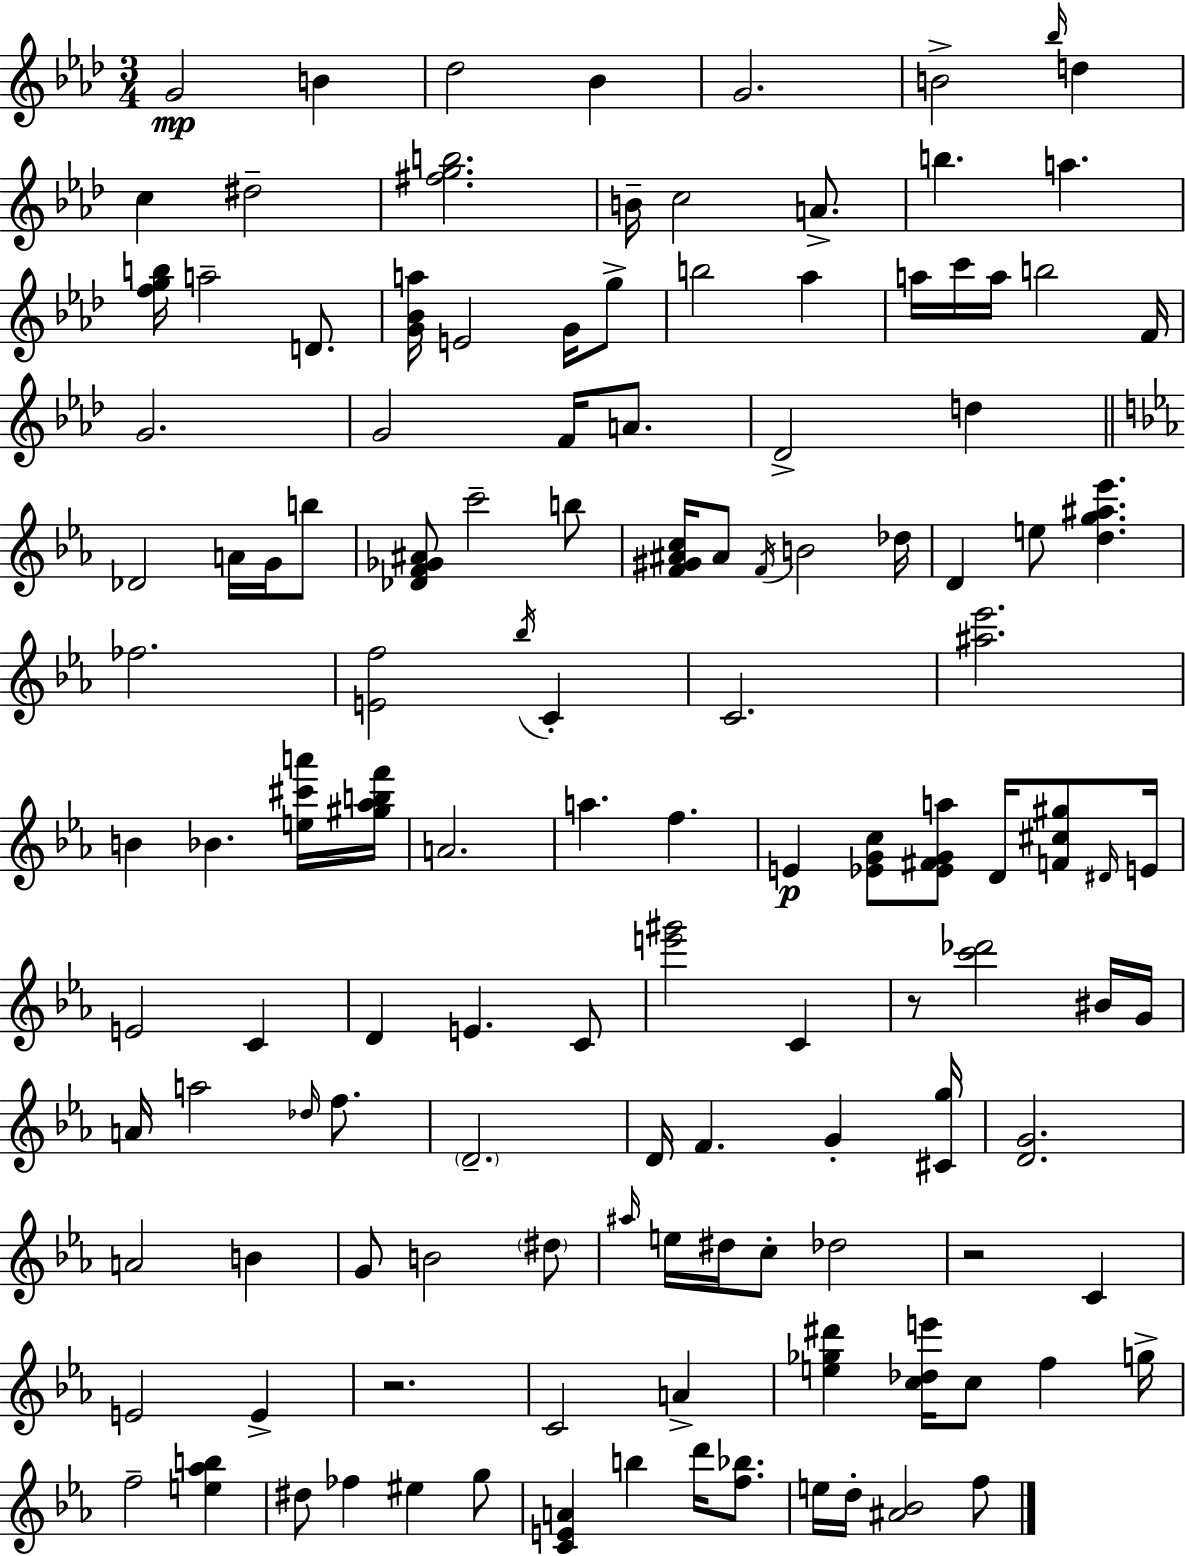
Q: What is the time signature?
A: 3/4